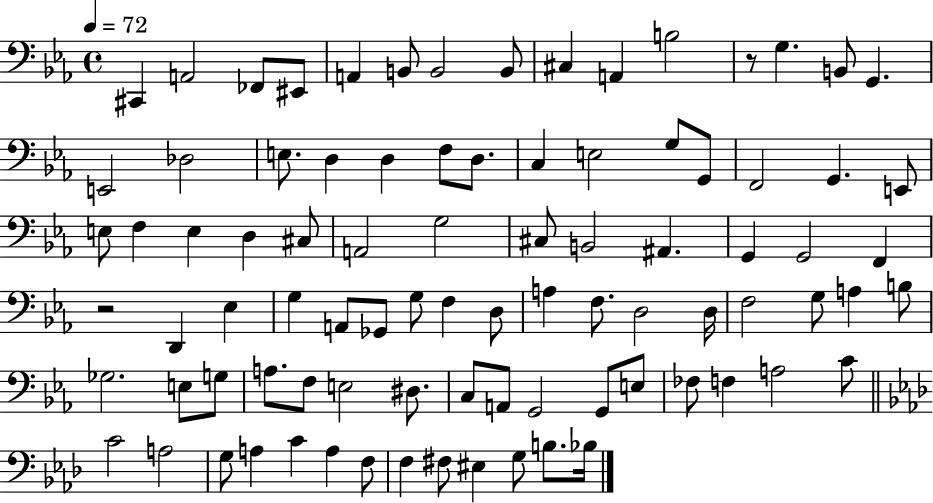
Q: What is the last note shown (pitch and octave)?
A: Bb3